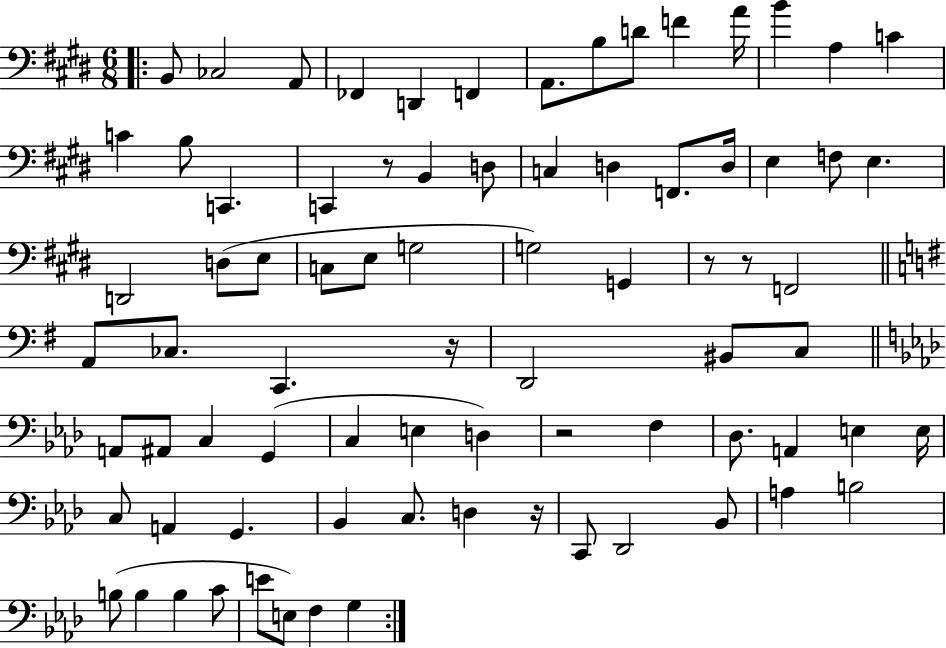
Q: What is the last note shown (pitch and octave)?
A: G3